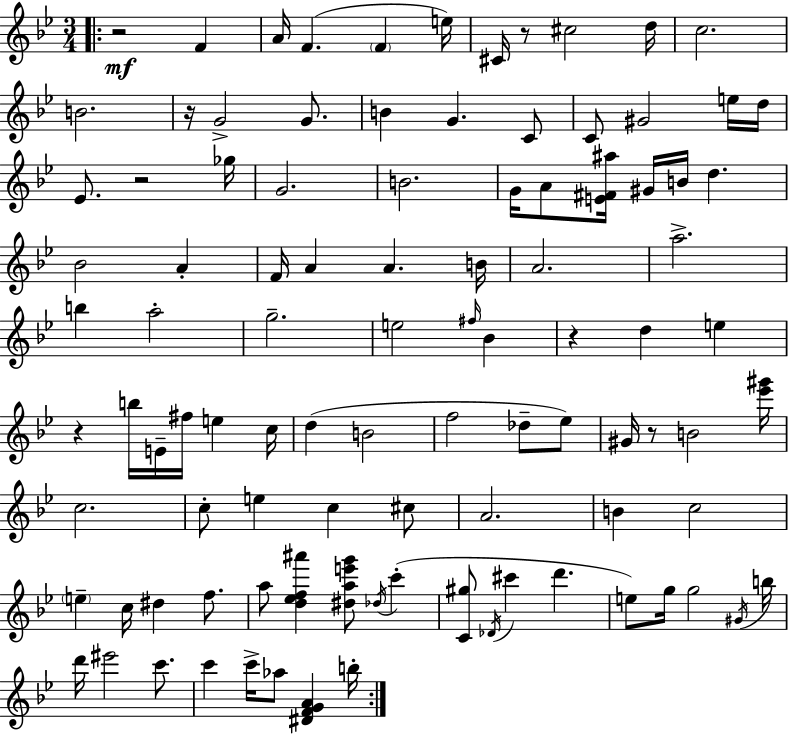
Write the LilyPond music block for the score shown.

{
  \clef treble
  \numericTimeSignature
  \time 3/4
  \key g \minor
  \repeat volta 2 { \bar ".|:" r2\mf f'4 | a'16 f'4.( \parenthesize f'4 e''16) | cis'16 r8 cis''2 d''16 | c''2. | \break b'2. | r16 g'2-> g'8. | b'4 g'4. c'8 | c'8 gis'2 e''16 d''16 | \break ees'8. r2 ges''16 | g'2. | b'2. | g'16 a'8 <e' fis' ais''>16 gis'16 b'16 d''4. | \break bes'2 a'4-. | f'16 a'4 a'4. b'16 | a'2. | a''2.-> | \break b''4 a''2-. | g''2.-- | e''2 \grace { fis''16 } bes'4 | r4 d''4 e''4 | \break r4 b''16 e'16-- fis''16 e''4 c''16 | d''4( b'2 | f''2 des''8-- ees''8) | gis'16 r8 b'2 <ees''' gis'''>16 | \break c''2. | c''8-. e''4 c''4 cis''8 | a'2. | b'4 c''2 | \break \parenthesize e''4-- c''16 dis''4 f''8. | a''8 <d'' ees'' f'' ais'''>4 <dis'' a'' e''' g'''>8 \acciaccatura { des''16 } c'''4-.( | <c' gis''>8 \acciaccatura { des'16 } cis'''4 d'''4. | e''8) g''16 g''2 \acciaccatura { gis'16 } b''16 | \break d'''16 eis'''2 c'''8. | c'''4 c'''16-> aes''8 <dis' f' g' a'>4 b''16-. | }
}